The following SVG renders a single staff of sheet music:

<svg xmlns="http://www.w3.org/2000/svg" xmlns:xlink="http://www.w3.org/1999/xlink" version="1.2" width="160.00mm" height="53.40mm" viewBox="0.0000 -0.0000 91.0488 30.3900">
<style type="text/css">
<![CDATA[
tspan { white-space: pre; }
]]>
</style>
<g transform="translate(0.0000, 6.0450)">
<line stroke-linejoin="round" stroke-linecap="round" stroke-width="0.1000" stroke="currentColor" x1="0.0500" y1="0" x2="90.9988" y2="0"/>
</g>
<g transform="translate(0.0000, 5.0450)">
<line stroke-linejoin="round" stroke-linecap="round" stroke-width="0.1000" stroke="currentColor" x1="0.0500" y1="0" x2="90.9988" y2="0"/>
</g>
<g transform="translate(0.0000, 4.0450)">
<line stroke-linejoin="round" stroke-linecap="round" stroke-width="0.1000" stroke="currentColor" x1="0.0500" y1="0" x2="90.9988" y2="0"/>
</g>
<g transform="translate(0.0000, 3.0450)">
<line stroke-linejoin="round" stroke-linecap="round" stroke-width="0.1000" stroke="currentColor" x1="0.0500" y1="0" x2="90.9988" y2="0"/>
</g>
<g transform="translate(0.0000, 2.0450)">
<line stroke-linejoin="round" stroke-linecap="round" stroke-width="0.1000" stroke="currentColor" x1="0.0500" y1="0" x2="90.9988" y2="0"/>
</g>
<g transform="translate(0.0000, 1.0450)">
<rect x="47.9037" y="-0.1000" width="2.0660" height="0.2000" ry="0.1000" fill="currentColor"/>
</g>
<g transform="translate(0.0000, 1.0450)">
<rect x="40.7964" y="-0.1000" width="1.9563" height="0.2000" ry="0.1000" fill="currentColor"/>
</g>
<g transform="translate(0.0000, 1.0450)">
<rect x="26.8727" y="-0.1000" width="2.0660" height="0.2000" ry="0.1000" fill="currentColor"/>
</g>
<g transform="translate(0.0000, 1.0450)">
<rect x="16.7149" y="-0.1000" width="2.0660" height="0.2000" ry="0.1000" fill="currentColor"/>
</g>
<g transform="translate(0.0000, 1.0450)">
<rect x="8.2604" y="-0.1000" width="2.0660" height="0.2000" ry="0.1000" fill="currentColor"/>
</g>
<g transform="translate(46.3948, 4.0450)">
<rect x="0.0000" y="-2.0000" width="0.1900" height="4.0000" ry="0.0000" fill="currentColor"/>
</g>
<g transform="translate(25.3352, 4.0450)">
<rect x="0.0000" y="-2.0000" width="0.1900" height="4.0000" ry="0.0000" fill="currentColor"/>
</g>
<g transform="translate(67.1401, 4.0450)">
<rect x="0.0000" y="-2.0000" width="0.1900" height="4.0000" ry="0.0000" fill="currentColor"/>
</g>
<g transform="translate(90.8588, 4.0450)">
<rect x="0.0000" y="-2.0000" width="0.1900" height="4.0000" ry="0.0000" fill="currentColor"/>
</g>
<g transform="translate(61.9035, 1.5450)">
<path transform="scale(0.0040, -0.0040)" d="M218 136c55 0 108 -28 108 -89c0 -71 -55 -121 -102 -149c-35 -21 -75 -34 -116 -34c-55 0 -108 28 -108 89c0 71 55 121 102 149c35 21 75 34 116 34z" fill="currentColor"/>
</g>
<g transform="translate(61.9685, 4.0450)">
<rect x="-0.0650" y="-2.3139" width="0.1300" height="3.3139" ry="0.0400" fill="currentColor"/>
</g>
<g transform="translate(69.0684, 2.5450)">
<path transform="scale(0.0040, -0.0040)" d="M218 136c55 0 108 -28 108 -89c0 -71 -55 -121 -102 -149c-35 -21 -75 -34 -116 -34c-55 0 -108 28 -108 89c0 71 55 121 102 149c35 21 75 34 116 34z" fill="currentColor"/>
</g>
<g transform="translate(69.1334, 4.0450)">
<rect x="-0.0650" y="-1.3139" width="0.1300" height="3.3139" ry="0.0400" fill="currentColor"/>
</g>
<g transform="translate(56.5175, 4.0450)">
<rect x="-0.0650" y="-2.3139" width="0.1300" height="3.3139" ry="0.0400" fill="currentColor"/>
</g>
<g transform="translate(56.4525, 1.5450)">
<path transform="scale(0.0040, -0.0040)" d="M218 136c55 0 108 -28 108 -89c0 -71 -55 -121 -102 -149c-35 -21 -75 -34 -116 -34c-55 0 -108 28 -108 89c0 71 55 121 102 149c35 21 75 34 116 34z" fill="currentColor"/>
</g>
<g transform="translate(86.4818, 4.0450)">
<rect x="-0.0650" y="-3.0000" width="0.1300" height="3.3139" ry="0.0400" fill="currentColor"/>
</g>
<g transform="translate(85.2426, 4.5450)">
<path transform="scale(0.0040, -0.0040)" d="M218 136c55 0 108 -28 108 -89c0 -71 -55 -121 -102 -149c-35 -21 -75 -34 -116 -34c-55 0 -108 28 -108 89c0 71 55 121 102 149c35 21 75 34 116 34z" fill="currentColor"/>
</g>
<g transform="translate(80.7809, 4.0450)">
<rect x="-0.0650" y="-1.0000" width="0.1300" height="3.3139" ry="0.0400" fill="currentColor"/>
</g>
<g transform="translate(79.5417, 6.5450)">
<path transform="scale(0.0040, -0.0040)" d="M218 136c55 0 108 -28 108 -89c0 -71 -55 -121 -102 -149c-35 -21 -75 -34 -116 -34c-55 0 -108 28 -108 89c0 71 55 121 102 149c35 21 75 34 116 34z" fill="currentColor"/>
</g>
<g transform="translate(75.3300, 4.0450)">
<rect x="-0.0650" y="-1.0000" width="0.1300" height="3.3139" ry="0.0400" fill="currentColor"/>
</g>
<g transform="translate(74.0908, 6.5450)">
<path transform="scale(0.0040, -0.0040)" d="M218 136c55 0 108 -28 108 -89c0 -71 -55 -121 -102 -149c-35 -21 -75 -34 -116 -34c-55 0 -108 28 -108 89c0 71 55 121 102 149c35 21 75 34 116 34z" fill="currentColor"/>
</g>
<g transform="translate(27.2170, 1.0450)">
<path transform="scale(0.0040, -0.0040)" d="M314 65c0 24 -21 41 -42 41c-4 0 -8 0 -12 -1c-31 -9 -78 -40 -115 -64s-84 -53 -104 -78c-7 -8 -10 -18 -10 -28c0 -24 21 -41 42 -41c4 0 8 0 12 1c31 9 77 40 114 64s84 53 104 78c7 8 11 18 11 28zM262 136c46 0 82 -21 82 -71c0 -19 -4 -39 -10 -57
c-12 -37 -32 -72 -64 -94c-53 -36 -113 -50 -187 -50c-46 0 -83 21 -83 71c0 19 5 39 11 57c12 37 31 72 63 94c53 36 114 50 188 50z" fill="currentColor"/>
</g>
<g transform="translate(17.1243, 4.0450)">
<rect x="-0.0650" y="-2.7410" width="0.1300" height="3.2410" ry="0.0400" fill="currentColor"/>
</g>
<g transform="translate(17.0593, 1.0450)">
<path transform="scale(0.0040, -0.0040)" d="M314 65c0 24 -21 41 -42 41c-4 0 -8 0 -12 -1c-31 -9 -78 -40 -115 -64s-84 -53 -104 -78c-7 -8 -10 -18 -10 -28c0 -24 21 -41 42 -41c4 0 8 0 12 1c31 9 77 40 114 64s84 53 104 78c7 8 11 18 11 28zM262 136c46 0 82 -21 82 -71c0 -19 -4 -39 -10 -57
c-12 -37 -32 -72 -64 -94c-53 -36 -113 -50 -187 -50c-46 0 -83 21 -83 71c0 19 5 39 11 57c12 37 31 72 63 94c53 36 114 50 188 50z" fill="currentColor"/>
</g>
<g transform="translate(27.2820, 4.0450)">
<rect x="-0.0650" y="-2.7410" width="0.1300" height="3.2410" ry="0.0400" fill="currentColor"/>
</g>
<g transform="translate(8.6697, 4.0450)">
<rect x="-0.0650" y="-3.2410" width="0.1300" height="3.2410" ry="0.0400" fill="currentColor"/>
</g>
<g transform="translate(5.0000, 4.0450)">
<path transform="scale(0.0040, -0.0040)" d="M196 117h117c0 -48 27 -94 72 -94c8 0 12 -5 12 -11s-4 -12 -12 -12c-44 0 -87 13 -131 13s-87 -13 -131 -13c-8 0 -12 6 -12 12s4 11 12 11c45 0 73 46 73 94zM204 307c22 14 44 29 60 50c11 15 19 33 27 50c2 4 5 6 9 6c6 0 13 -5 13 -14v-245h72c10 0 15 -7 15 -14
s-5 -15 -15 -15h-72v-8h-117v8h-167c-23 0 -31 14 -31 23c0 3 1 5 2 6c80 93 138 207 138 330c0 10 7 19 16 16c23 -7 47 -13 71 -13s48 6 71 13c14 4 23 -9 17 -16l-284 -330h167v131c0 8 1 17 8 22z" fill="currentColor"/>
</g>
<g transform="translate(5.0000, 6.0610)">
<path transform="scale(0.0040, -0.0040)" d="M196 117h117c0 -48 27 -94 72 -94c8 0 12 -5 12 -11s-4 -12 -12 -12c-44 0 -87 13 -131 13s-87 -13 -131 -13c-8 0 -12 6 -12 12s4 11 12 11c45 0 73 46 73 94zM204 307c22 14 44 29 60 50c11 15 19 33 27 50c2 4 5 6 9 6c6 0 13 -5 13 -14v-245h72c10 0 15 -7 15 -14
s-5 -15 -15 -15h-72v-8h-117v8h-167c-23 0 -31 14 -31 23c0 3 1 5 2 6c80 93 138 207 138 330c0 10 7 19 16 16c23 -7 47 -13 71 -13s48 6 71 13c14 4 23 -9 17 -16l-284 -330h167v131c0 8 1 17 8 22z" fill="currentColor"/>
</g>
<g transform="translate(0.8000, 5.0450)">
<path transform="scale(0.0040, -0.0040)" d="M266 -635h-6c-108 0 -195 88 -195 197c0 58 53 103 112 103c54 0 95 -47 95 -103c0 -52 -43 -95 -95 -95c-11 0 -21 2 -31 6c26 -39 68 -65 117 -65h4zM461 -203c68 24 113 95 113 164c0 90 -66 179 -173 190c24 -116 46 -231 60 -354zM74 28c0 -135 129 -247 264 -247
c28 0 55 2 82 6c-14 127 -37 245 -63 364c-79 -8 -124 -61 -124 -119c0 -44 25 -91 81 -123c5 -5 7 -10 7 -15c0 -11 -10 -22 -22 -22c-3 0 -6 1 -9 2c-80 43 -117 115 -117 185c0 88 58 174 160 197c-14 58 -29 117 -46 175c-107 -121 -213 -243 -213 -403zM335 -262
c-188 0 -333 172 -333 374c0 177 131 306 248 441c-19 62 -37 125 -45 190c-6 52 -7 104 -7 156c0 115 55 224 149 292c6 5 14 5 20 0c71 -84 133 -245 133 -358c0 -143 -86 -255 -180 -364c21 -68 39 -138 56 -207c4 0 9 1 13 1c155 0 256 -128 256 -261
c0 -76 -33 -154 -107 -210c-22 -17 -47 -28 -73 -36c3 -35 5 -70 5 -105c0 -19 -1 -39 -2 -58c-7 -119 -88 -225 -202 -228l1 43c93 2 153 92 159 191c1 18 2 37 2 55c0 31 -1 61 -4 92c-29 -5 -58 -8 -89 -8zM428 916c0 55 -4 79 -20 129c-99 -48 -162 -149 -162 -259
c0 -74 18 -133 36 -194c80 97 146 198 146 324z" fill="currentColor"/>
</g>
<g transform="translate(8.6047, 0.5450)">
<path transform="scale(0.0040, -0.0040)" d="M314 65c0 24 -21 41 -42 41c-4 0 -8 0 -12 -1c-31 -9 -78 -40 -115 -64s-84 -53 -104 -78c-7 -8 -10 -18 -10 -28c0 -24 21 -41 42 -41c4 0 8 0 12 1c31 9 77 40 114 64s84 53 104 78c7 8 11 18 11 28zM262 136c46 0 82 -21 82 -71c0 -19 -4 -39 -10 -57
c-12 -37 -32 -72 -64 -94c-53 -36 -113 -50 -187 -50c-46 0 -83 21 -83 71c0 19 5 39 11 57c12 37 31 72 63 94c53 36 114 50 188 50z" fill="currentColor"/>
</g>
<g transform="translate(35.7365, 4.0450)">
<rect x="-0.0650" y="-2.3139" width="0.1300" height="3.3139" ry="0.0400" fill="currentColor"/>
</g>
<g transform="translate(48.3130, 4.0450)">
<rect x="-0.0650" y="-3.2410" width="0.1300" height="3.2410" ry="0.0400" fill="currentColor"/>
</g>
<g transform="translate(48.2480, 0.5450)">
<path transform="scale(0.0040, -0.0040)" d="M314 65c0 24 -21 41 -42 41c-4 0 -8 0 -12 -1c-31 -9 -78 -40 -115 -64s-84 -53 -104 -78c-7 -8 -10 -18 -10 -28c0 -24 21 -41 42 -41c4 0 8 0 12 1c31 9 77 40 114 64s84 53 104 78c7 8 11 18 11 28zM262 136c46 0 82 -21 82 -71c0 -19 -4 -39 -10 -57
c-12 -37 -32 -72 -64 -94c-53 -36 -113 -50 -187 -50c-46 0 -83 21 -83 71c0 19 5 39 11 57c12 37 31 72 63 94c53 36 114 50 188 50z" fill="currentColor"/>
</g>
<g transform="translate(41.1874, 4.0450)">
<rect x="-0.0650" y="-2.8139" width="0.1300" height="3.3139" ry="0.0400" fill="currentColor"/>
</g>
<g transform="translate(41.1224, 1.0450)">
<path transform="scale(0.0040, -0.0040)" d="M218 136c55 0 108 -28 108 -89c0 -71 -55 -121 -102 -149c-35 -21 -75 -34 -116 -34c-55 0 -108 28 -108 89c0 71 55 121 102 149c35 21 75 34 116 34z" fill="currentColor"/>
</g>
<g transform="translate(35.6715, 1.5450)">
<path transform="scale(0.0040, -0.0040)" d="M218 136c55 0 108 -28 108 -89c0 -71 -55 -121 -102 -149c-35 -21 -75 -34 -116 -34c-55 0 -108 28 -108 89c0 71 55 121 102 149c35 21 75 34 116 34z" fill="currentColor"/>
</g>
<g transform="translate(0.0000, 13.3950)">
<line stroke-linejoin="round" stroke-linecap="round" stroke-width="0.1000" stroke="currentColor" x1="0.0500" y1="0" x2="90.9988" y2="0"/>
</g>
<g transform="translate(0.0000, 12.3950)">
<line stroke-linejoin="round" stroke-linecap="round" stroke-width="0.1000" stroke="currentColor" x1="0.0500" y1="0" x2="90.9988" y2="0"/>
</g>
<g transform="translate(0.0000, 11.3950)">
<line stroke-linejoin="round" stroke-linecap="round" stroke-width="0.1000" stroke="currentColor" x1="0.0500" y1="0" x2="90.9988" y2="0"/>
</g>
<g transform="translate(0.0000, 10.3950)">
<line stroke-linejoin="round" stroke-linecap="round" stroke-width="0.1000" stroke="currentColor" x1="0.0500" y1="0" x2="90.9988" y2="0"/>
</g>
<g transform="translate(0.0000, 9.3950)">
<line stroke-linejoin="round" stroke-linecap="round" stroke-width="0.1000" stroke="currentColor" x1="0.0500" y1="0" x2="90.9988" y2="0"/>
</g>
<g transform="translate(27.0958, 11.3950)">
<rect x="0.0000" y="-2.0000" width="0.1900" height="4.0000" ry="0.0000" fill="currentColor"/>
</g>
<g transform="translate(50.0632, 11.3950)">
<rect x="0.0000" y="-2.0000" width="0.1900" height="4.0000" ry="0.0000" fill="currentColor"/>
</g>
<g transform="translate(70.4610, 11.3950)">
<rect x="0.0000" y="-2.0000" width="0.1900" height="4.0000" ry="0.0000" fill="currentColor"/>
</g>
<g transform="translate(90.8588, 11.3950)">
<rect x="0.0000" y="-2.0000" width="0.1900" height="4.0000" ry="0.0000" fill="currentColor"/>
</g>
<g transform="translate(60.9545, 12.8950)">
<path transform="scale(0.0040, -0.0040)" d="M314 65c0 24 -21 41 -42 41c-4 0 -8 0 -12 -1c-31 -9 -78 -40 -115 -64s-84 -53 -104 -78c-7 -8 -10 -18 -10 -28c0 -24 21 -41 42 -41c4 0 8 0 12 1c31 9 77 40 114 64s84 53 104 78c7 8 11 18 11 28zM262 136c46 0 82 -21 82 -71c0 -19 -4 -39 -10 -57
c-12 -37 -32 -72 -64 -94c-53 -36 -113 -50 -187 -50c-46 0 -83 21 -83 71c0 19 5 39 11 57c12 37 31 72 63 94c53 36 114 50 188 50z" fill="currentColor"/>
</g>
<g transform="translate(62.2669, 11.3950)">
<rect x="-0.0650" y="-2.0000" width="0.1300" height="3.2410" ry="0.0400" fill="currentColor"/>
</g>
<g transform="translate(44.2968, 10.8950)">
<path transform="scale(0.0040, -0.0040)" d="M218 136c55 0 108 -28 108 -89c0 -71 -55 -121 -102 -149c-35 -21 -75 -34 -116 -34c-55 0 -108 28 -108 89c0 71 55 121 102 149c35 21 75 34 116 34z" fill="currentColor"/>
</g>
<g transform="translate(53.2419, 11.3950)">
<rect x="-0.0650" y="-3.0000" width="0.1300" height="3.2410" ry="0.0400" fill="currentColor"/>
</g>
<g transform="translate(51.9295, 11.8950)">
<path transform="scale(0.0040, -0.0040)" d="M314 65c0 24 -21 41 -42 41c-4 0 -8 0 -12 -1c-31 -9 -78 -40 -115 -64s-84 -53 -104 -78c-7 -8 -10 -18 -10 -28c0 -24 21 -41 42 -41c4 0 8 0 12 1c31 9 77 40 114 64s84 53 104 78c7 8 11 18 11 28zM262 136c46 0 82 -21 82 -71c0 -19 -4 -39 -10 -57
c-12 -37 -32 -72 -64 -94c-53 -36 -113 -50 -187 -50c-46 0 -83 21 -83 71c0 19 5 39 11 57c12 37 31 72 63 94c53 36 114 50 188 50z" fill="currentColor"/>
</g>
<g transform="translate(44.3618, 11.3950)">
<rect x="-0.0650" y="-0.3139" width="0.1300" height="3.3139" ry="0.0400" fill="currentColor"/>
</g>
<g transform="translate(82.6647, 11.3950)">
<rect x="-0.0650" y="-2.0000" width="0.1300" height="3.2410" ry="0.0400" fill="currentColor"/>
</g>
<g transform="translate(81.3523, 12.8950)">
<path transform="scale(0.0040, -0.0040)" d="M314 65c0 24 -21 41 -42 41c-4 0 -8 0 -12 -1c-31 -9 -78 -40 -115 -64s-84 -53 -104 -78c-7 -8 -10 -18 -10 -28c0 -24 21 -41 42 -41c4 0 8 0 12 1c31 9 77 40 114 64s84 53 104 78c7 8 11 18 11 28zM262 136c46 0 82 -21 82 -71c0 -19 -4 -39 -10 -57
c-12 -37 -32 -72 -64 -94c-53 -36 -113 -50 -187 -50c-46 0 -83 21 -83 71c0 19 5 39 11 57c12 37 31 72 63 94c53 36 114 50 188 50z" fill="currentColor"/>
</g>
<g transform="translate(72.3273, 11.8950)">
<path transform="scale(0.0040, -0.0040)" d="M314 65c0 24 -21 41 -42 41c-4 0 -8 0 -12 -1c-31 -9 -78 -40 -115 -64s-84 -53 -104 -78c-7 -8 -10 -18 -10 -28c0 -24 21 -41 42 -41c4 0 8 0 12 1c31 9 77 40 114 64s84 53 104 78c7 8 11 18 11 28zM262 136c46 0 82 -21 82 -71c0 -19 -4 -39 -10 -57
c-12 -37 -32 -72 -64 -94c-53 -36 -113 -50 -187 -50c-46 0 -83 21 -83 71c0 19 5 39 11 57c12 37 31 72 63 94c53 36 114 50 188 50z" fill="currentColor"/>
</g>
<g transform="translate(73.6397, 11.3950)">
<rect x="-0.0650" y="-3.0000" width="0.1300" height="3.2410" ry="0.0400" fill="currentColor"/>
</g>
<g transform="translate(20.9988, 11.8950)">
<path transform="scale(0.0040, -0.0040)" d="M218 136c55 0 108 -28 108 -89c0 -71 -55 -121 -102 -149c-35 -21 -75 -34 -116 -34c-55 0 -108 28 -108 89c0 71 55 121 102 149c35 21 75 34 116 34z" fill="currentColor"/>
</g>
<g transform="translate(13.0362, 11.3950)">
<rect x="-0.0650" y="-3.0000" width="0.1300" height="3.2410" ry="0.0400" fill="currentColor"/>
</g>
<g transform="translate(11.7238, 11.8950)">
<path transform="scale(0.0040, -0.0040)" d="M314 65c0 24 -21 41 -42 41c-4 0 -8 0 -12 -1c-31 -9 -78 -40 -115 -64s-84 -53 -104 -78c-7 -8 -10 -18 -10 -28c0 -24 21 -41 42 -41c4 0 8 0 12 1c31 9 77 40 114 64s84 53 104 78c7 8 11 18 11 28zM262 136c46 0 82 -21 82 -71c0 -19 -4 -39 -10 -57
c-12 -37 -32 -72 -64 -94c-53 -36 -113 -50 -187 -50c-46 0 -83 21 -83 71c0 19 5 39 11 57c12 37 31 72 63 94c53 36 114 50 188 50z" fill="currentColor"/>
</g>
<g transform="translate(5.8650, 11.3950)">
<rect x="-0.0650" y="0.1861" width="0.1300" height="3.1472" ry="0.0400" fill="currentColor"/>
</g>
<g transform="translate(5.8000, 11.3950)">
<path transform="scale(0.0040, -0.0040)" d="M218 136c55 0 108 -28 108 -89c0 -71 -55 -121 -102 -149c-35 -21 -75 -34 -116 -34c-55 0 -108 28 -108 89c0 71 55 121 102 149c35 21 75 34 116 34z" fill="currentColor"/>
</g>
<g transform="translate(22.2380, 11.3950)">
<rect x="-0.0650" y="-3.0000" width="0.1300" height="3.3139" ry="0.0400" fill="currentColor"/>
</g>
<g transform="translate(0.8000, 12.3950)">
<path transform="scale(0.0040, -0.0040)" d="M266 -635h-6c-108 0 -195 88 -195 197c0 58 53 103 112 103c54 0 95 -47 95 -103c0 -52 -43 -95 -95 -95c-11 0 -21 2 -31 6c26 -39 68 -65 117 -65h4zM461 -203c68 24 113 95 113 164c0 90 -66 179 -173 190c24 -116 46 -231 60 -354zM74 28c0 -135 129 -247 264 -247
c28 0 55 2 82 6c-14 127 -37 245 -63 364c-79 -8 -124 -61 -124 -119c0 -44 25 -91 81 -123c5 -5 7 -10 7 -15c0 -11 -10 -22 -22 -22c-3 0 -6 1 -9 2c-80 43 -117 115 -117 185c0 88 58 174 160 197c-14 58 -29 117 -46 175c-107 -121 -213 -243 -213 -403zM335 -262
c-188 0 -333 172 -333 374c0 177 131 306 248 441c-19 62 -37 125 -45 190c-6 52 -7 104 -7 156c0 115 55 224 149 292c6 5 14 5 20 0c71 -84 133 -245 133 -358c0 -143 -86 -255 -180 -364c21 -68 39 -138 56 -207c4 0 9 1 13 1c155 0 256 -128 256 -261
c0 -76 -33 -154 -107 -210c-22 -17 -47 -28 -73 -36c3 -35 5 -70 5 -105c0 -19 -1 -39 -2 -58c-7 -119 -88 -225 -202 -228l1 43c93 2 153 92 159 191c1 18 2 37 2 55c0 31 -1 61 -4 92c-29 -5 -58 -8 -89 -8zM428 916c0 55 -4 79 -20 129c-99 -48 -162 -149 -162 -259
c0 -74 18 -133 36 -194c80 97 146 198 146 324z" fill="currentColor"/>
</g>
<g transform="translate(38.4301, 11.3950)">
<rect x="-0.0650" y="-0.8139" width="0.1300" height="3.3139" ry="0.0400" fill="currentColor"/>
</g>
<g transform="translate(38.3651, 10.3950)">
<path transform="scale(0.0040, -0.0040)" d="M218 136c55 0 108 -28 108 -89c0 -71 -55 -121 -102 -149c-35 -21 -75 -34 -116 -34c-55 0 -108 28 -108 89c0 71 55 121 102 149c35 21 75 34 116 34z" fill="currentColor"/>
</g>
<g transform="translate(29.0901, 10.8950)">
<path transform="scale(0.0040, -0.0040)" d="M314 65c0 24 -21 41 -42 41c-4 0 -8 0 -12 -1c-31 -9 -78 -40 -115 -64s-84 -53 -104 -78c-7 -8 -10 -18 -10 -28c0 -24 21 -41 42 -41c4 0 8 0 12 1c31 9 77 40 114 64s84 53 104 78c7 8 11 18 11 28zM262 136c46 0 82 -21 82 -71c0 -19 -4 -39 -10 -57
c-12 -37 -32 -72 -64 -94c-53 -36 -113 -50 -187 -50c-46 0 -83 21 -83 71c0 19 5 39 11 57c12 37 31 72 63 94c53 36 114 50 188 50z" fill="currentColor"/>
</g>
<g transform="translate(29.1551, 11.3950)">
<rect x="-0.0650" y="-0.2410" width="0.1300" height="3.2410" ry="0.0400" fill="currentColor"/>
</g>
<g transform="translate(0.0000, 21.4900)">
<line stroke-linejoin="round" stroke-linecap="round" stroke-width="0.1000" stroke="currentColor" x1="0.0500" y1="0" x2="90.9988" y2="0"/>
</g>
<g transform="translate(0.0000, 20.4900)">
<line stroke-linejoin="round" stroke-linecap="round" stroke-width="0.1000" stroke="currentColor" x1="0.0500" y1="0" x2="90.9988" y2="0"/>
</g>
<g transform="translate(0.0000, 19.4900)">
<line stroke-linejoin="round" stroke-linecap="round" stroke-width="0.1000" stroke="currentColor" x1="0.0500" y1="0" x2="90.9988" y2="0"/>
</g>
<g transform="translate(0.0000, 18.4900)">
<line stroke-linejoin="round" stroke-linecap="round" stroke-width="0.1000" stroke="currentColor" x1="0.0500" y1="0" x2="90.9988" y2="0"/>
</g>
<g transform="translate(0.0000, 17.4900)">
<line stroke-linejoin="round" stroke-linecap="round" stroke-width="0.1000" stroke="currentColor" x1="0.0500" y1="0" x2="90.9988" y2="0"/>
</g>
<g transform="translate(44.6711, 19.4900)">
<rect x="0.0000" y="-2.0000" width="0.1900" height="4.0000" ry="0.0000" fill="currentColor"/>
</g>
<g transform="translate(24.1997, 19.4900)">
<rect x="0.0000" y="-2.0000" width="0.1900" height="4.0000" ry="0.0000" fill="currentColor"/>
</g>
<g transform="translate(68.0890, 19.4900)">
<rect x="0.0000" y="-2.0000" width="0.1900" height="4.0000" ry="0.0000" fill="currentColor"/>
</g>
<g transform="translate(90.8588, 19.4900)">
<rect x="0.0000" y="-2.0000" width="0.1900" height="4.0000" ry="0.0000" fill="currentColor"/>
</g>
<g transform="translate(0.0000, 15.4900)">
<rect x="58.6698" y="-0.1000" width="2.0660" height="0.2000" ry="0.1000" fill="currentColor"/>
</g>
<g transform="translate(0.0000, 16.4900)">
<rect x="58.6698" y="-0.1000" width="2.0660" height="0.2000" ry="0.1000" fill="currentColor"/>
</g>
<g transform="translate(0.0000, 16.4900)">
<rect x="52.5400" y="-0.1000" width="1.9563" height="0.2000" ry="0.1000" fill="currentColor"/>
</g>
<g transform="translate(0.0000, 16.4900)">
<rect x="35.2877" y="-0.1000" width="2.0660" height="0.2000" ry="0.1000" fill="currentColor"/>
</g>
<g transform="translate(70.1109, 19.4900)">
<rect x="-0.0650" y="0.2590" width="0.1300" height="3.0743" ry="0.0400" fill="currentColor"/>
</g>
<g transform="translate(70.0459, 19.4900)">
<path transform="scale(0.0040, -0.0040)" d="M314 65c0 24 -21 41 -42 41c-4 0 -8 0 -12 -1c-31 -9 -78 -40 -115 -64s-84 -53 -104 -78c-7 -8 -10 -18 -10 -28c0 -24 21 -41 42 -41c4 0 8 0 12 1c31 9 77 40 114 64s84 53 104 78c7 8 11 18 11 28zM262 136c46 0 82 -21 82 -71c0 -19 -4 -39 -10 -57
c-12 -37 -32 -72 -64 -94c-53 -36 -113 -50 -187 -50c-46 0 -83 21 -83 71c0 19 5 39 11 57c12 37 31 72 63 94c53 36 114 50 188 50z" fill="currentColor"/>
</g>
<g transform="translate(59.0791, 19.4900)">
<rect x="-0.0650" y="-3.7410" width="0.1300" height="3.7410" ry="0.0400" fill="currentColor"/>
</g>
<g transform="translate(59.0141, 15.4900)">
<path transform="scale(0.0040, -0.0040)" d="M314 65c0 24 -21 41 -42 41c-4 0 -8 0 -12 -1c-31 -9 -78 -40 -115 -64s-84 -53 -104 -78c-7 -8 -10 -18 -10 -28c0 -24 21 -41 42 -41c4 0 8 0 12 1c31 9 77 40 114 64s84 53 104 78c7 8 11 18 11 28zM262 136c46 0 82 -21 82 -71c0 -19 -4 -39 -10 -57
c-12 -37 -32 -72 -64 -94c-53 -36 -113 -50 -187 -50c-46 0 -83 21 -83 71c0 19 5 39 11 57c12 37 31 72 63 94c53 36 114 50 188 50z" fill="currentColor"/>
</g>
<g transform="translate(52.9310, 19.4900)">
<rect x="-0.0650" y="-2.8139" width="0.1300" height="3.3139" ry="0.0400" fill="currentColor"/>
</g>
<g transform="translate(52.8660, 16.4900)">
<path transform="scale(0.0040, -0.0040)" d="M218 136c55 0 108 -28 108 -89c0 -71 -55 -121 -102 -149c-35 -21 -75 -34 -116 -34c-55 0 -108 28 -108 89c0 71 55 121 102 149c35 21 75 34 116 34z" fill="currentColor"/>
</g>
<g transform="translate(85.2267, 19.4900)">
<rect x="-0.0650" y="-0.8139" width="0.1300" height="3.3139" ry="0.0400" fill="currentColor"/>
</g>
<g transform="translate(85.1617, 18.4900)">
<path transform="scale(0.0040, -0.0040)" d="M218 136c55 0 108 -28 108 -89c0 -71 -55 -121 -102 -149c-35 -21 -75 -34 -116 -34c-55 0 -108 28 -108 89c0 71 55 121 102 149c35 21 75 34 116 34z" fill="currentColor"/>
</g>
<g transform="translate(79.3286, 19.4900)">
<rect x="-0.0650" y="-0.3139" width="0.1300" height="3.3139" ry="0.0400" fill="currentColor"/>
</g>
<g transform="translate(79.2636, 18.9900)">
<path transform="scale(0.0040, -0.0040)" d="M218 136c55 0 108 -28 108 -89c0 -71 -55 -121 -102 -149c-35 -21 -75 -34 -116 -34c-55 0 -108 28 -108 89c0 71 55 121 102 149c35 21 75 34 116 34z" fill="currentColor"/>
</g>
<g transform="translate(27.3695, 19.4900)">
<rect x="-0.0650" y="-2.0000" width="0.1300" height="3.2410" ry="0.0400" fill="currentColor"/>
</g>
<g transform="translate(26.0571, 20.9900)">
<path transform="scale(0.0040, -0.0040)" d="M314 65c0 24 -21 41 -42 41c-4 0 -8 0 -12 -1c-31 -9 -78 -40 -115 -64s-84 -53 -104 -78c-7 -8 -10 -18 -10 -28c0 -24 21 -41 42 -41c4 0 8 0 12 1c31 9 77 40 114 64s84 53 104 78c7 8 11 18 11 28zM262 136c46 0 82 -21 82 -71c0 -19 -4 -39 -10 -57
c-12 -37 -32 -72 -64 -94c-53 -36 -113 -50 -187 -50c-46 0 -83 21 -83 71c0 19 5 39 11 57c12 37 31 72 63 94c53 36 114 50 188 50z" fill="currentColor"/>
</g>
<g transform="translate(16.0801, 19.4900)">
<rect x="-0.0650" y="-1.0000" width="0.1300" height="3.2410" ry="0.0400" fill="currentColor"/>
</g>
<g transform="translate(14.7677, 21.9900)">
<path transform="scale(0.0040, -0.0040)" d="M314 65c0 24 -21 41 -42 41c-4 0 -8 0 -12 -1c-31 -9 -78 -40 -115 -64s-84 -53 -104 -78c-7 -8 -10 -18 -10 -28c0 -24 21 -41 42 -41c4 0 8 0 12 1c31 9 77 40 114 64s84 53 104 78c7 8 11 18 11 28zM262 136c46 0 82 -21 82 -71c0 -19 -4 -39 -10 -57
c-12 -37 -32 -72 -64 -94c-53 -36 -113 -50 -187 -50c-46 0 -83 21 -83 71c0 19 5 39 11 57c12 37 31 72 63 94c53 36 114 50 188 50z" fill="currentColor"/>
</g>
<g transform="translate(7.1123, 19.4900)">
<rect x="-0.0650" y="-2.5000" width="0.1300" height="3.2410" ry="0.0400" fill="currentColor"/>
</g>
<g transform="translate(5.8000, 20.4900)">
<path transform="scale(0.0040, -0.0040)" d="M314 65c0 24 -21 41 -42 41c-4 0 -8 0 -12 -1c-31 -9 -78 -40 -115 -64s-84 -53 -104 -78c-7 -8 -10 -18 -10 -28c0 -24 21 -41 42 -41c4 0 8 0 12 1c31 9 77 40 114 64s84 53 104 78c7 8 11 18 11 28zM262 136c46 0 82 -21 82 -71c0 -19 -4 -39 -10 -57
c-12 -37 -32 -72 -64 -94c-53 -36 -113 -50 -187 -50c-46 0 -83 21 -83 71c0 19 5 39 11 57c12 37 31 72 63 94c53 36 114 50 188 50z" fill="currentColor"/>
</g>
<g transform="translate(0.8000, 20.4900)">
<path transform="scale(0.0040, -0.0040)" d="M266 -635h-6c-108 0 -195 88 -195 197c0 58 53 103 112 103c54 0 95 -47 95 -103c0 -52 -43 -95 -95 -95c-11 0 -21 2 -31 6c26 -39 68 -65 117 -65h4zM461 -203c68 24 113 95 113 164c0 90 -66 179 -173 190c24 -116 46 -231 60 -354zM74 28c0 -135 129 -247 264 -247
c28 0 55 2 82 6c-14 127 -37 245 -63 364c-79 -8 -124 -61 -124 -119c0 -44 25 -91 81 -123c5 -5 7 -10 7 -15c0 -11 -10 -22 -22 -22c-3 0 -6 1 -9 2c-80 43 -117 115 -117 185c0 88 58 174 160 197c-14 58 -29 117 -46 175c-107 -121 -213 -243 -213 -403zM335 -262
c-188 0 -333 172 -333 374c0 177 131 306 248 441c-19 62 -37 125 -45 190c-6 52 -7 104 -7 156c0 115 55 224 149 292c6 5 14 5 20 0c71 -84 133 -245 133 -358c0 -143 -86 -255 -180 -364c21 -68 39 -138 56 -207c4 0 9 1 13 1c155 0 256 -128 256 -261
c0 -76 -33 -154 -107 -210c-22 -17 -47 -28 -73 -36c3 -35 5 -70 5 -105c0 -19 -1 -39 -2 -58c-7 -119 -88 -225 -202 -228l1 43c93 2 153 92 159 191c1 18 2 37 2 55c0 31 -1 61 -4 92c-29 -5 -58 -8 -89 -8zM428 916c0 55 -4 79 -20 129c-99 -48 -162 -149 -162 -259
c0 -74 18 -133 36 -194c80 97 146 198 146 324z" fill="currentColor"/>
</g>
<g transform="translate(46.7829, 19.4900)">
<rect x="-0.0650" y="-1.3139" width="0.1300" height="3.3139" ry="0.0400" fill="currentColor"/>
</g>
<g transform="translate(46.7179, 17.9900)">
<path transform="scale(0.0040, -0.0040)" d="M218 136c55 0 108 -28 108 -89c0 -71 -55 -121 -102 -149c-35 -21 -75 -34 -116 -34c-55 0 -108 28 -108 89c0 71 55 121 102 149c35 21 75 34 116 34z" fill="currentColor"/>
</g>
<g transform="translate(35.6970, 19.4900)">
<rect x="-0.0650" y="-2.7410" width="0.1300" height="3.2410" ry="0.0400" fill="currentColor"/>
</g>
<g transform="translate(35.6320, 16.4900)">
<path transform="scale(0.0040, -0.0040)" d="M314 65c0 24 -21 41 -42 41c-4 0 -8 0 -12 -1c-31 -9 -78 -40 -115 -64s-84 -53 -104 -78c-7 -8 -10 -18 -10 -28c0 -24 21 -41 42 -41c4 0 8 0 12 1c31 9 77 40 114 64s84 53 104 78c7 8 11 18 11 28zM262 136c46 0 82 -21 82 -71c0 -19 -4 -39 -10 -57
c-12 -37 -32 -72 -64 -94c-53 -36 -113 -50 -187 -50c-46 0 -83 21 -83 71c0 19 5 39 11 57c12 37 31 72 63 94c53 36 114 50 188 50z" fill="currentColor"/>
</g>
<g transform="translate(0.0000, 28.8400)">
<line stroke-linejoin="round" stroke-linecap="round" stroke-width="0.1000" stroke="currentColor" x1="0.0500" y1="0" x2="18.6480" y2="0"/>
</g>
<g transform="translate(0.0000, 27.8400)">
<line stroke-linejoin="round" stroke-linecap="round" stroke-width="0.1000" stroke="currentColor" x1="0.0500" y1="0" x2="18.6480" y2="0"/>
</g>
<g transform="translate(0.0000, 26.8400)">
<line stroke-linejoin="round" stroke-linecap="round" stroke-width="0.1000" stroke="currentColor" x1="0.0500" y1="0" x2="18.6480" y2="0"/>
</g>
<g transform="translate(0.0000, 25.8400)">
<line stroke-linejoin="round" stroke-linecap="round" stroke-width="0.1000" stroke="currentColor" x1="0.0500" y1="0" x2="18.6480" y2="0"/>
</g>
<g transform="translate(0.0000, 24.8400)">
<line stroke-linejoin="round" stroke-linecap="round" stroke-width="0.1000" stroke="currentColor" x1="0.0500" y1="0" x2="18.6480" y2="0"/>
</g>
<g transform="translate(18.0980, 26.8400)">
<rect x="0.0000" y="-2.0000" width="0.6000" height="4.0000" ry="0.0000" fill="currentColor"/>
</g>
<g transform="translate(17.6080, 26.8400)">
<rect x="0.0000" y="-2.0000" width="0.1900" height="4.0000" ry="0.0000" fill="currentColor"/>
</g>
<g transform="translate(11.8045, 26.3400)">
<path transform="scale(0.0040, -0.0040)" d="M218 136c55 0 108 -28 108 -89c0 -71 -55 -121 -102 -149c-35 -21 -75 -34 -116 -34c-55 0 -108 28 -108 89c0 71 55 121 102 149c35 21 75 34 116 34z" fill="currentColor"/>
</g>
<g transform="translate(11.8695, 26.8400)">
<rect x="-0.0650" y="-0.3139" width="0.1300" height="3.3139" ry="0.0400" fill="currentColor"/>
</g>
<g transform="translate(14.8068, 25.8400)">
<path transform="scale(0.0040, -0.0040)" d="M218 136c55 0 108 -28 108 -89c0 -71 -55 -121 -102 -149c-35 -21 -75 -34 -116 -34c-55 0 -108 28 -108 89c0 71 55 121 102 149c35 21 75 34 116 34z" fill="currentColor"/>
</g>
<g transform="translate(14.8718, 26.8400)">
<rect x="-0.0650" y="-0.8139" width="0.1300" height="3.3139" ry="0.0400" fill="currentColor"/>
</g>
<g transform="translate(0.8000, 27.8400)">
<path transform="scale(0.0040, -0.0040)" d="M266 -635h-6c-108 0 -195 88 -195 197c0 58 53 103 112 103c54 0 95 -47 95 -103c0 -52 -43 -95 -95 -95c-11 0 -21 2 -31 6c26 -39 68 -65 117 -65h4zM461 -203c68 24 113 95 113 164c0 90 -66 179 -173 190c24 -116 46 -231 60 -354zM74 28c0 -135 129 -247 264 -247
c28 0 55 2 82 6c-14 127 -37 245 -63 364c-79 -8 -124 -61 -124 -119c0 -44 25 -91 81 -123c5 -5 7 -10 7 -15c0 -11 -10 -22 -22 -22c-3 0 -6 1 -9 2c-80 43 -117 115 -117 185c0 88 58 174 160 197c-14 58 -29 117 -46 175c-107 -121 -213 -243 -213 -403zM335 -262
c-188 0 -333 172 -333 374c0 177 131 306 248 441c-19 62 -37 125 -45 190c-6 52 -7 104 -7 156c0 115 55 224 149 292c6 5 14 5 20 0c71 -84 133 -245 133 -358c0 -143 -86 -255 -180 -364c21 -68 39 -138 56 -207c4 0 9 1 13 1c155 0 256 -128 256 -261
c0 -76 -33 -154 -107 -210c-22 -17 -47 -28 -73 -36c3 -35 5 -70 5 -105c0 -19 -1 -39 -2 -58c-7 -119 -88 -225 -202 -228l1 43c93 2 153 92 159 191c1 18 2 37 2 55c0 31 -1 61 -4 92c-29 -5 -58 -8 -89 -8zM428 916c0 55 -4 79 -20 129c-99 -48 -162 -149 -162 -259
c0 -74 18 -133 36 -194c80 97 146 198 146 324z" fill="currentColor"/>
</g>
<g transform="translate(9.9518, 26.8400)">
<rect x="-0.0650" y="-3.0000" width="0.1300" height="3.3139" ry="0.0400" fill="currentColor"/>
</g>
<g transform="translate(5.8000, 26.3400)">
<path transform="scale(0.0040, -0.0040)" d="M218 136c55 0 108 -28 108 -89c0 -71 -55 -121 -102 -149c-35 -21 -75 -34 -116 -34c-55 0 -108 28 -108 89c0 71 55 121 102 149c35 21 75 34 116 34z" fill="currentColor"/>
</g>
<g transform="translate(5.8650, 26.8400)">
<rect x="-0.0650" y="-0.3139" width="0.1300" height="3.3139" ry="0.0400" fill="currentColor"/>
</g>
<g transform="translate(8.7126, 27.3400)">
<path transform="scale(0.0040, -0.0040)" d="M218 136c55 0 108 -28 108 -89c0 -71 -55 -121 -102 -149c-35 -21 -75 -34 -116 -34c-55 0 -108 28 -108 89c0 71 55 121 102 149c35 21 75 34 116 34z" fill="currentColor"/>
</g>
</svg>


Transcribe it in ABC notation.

X:1
T:
M:4/4
L:1/8
K:C
b4 a4 | a4 g2 a2 | b4 g2 g2 | e2 D2 D2 A2 |
B2 A4 A2 | c4 d2 c2 | A4 F4 | A4 F4 |
G4 D4 | F4 a4 | e2 a2 c'4 | B4 c2 d2 |
c2 A2 c2 d2 |]